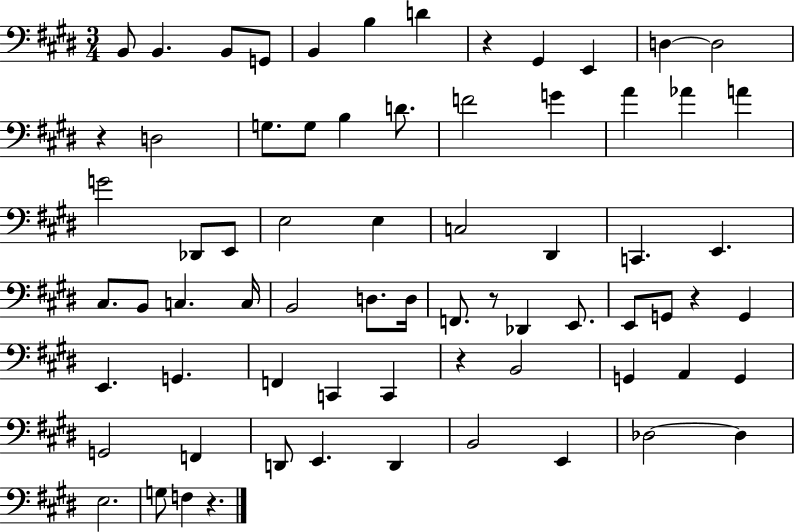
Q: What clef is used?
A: bass